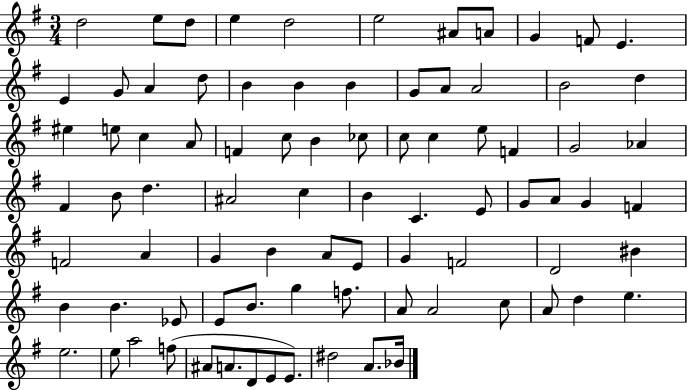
{
  \clef treble
  \numericTimeSignature
  \time 3/4
  \key g \major
  d''2 e''8 d''8 | e''4 d''2 | e''2 ais'8 a'8 | g'4 f'8 e'4. | \break e'4 g'8 a'4 d''8 | b'4 b'4 b'4 | g'8 a'8 a'2 | b'2 d''4 | \break eis''4 e''8 c''4 a'8 | f'4 c''8 b'4 ces''8 | c''8 c''4 e''8 f'4 | g'2 aes'4 | \break fis'4 b'8 d''4. | ais'2 c''4 | b'4 c'4. e'8 | g'8 a'8 g'4 f'4 | \break f'2 a'4 | g'4 b'4 a'8 e'8 | g'4 f'2 | d'2 bis'4 | \break b'4 b'4. ees'8 | e'8 b'8. g''4 f''8. | a'8 a'2 c''8 | a'8 d''4 e''4. | \break e''2. | e''8 a''2 f''8( | ais'8 a'8. d'8 e'8 e'8.) | dis''2 a'8. bes'16 | \break \bar "|."
}